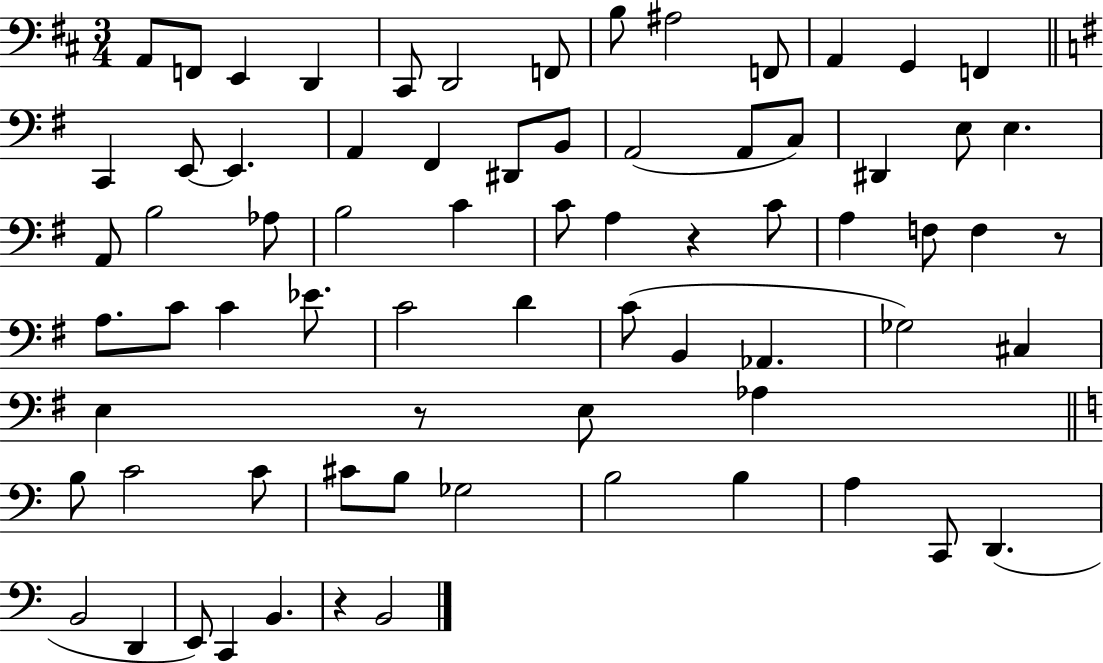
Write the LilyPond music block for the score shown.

{
  \clef bass
  \numericTimeSignature
  \time 3/4
  \key d \major
  a,8 f,8 e,4 d,4 | cis,8 d,2 f,8 | b8 ais2 f,8 | a,4 g,4 f,4 | \break \bar "||" \break \key g \major c,4 e,8~ e,4. | a,4 fis,4 dis,8 b,8 | a,2( a,8 c8) | dis,4 e8 e4. | \break a,8 b2 aes8 | b2 c'4 | c'8 a4 r4 c'8 | a4 f8 f4 r8 | \break a8. c'8 c'4 ees'8. | c'2 d'4 | c'8( b,4 aes,4. | ges2) cis4 | \break e4 r8 e8 aes4 | \bar "||" \break \key c \major b8 c'2 c'8 | cis'8 b8 ges2 | b2 b4 | a4 c,8 d,4.( | \break b,2 d,4 | e,8) c,4 b,4. | r4 b,2 | \bar "|."
}